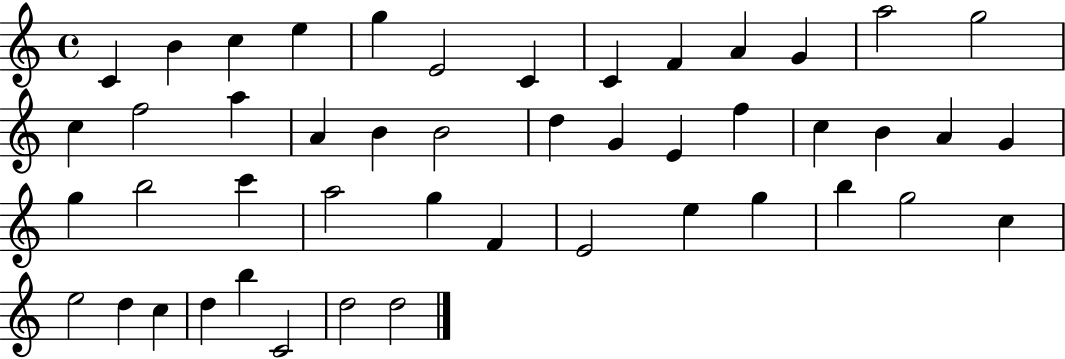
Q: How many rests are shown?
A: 0